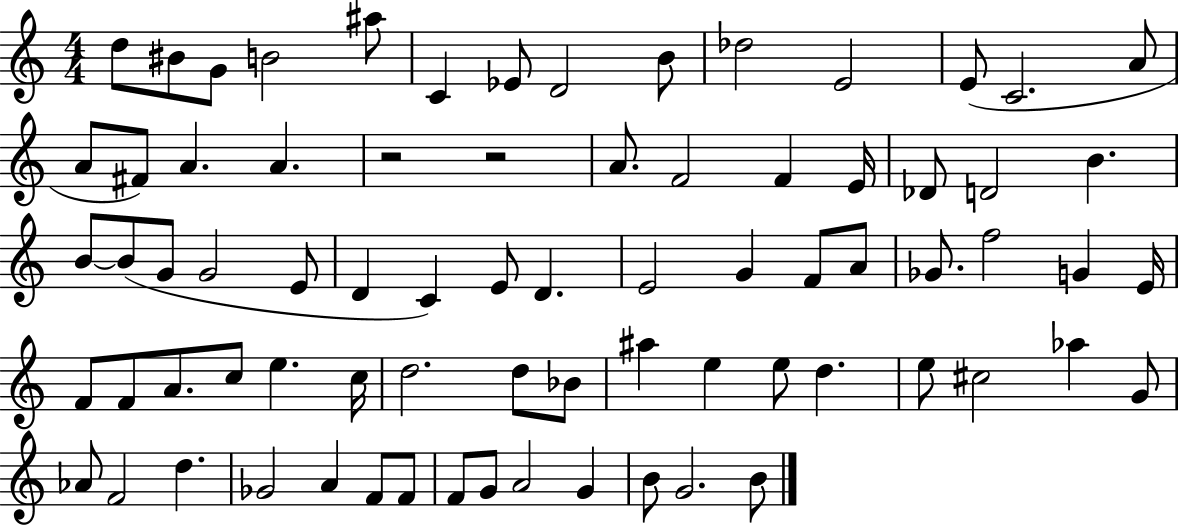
D5/e B#4/e G4/e B4/h A#5/e C4/q Eb4/e D4/h B4/e Db5/h E4/h E4/e C4/h. A4/e A4/e F#4/e A4/q. A4/q. R/h R/h A4/e. F4/h F4/q E4/s Db4/e D4/h B4/q. B4/e B4/e G4/e G4/h E4/e D4/q C4/q E4/e D4/q. E4/h G4/q F4/e A4/e Gb4/e. F5/h G4/q E4/s F4/e F4/e A4/e. C5/e E5/q. C5/s D5/h. D5/e Bb4/e A#5/q E5/q E5/e D5/q. E5/e C#5/h Ab5/q G4/e Ab4/e F4/h D5/q. Gb4/h A4/q F4/e F4/e F4/e G4/e A4/h G4/q B4/e G4/h. B4/e